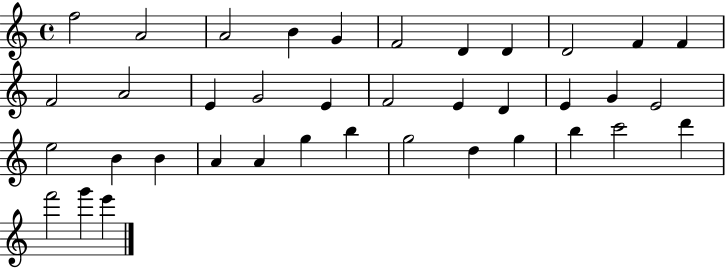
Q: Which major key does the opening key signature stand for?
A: C major